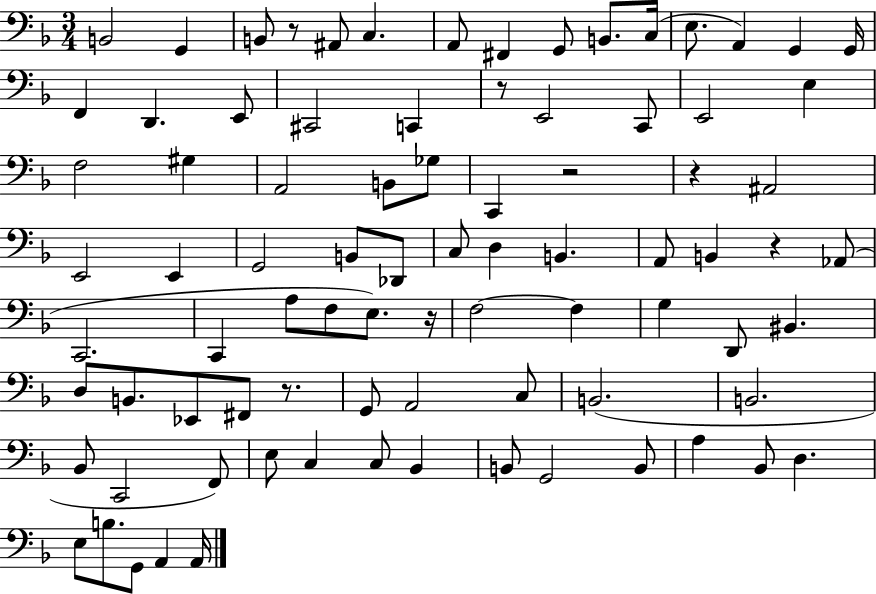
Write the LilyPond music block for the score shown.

{
  \clef bass
  \numericTimeSignature
  \time 3/4
  \key f \major
  b,2 g,4 | b,8 r8 ais,8 c4. | a,8 fis,4 g,8 b,8. c16( | e8. a,4) g,4 g,16 | \break f,4 d,4. e,8 | cis,2 c,4 | r8 e,2 c,8 | e,2 e4 | \break f2 gis4 | a,2 b,8 ges8 | c,4 r2 | r4 ais,2 | \break e,2 e,4 | g,2 b,8 des,8 | c8 d4 b,4. | a,8 b,4 r4 aes,8( | \break c,2. | c,4 a8 f8 e8.) r16 | f2~ f4 | g4 d,8 bis,4. | \break d8 b,8. ees,8 fis,8 r8. | g,8 a,2 c8 | b,2.( | b,2. | \break bes,8 c,2 f,8) | e8 c4 c8 bes,4 | b,8 g,2 b,8 | a4 bes,8 d4. | \break e8 b8. g,8 a,4 a,16 | \bar "|."
}